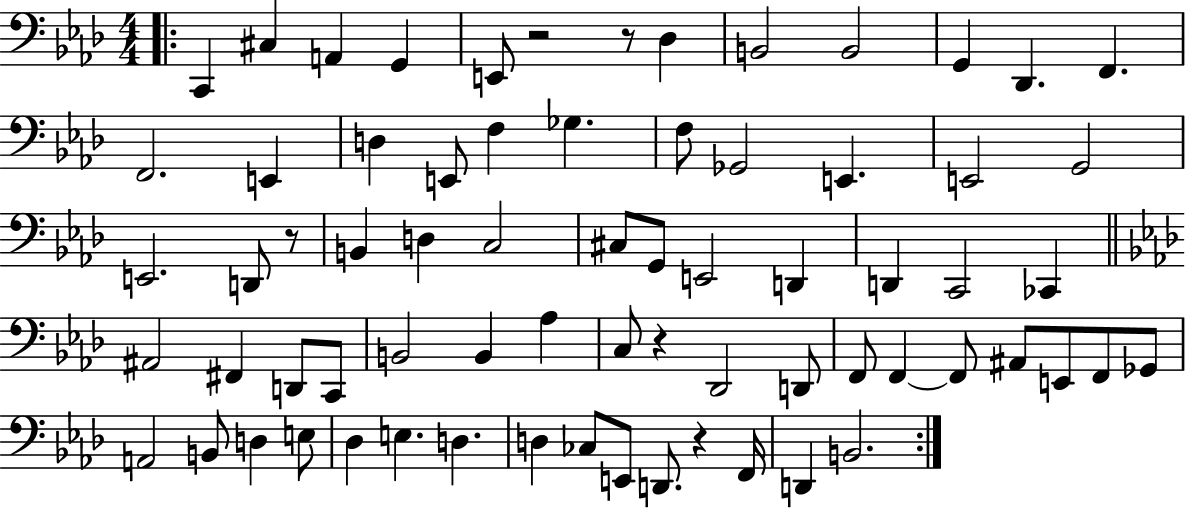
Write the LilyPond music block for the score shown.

{
  \clef bass
  \numericTimeSignature
  \time 4/4
  \key aes \major
  \repeat volta 2 { \bar ".|:" c,4 cis4 a,4 g,4 | e,8 r2 r8 des4 | b,2 b,2 | g,4 des,4. f,4. | \break f,2. e,4 | d4 e,8 f4 ges4. | f8 ges,2 e,4. | e,2 g,2 | \break e,2. d,8 r8 | b,4 d4 c2 | cis8 g,8 e,2 d,4 | d,4 c,2 ces,4 | \break \bar "||" \break \key aes \major ais,2 fis,4 d,8 c,8 | b,2 b,4 aes4 | c8 r4 des,2 d,8 | f,8 f,4~ f,8 ais,8 e,8 f,8 ges,8 | \break a,2 b,8 d4 e8 | des4 e4. d4. | d4 ces8 e,8 d,8. r4 f,16 | d,4 b,2. | \break }
}